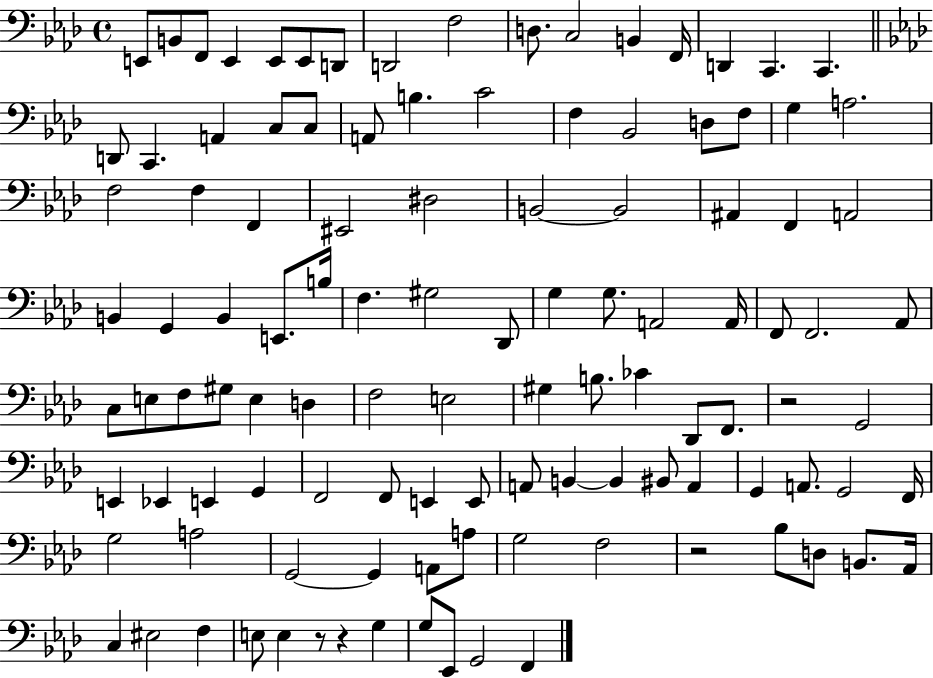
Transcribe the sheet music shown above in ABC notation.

X:1
T:
M:C
L:1/8
K:Ab clef=bass
=E,, =B,, F,, =E,,2 =E,, =E,, =D,, | =D,,4 F,4 | =D,3/2 C,4 =B,,2 F,,/2 | =D,,2 C,,3 C,,3 ||
K:Ab clef=bass
=D,, C,,3 =A,,2 C, C, | =A,, =B,3 C4 | F,2 B,,4 =D, F, | G,2 =A,6 |
F,4 F,2 F,,2 | ^E,,4 ^D,4 | =B,,4- =B,,4 | ^A,,2 F,,2 =A,,4 |
=B,,2 G,,2 =B,,2 =E,,3/2 =B,/2 | F,3 ^G,4 D,, | G,2 G,3/2 =A,,4 =A,,/2 | F,, F,,6 A,, |
C, =E, F, ^G, =E,2 =D,2 | F,4 =E,4 | ^G,2 =B,3/2 _C2 D,, F,,3/2 | z4 G,,4 |
=E,,2 _E,,2 =E,,2 G,,2 | F,,4 F,, =E,,2 =E,, | =A,, =B,,2- =B,,2 ^B,, =A,,2 | G,,2 =A,,3/2 G,,4 F,,/2 |
G,4 =A,4 | G,,4- G,,2 =A,, =A, | G,4 F,4 | z4 B, =D, =B,,3/2 A,,/2 |
C,2 ^E,4 F,2 | =E, =E,2 z z2 G,2 | G, E,, G,,4 F,,2 |]